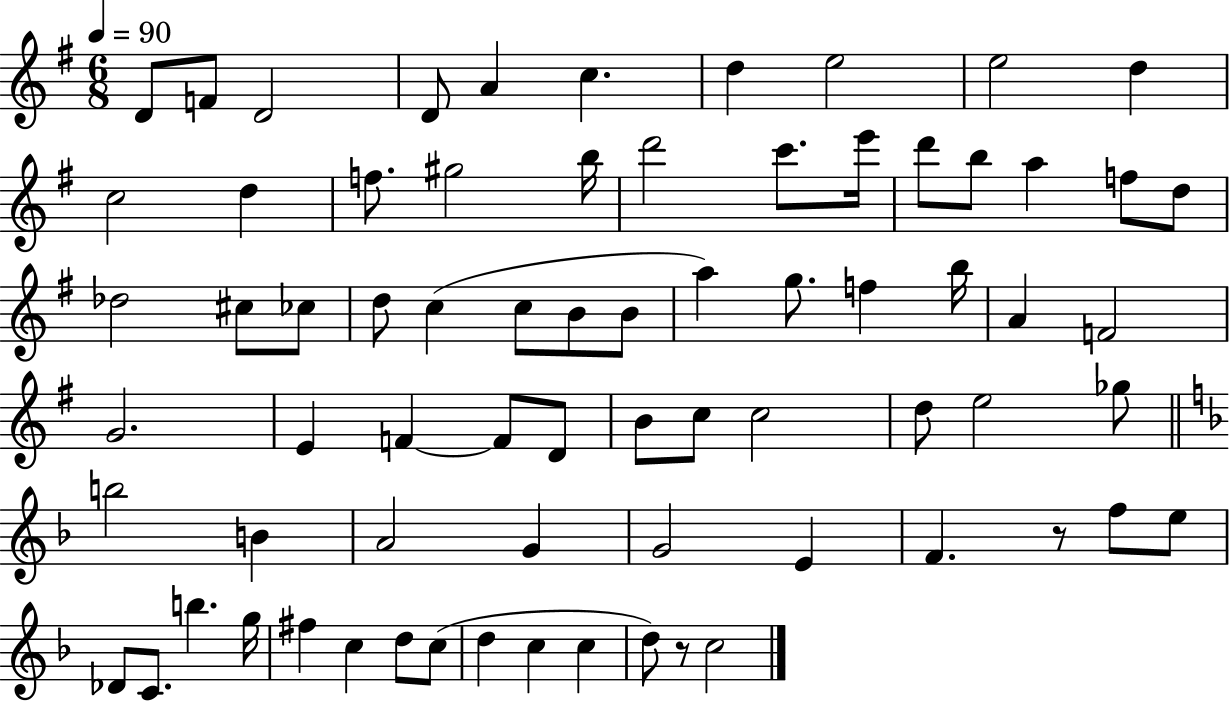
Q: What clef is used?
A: treble